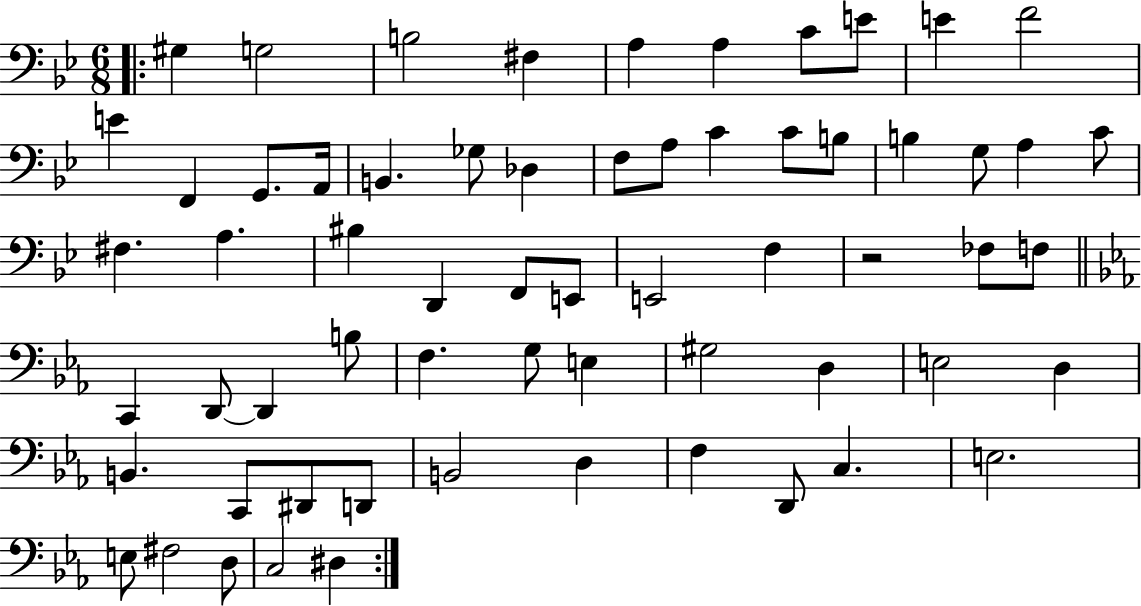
G#3/q G3/h B3/h F#3/q A3/q A3/q C4/e E4/e E4/q F4/h E4/q F2/q G2/e. A2/s B2/q. Gb3/e Db3/q F3/e A3/e C4/q C4/e B3/e B3/q G3/e A3/q C4/e F#3/q. A3/q. B#3/q D2/q F2/e E2/e E2/h F3/q R/h Fb3/e F3/e C2/q D2/e D2/q B3/e F3/q. G3/e E3/q G#3/h D3/q E3/h D3/q B2/q. C2/e D#2/e D2/e B2/h D3/q F3/q D2/e C3/q. E3/h. E3/e F#3/h D3/e C3/h D#3/q